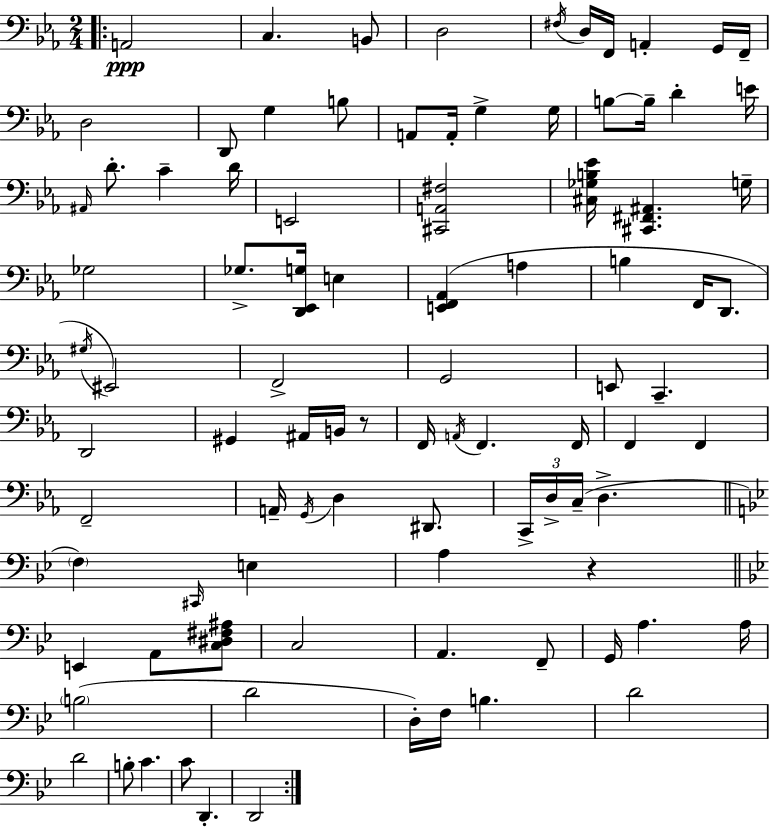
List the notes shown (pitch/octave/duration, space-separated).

A2/h C3/q. B2/e D3/h {F#3/s} D3/s F2/s A2/q G2/s F2/s D3/h D2/e G3/q B3/e A2/e A2/s G3/q G3/s B3/e B3/s D4/q E4/s {A#2/s} D4/e. C4/q D4/s E2/h [C#2,A2,F#3]/h [C#3,Gb3,B3,Eb4]/s [C#2,F#2,A#2]/q. G3/s Gb3/h Gb3/e. [D2,Eb2,G3]/s E3/q [E2,F2,Ab2]/q A3/q B3/q F2/s D2/e. {G#3/s} E#2/h F2/h G2/h E2/e C2/q. D2/h G#2/q A#2/s B2/s R/e F2/s {A2/s} F2/q. F2/s F2/q F2/q F2/h A2/s {G2/s} D3/q D#2/e. 3(C2/s D3/s C3/s) D3/q. F3/q {C#2/s} E3/q A3/q R/q E2/q A2/e [C3,D#3,F#3,A#3]/e C3/h A2/q. F2/e G2/s A3/q. A3/s B3/h D4/h D3/s F3/s B3/q. D4/h D4/h B3/e C4/q. C4/e D2/q. D2/h